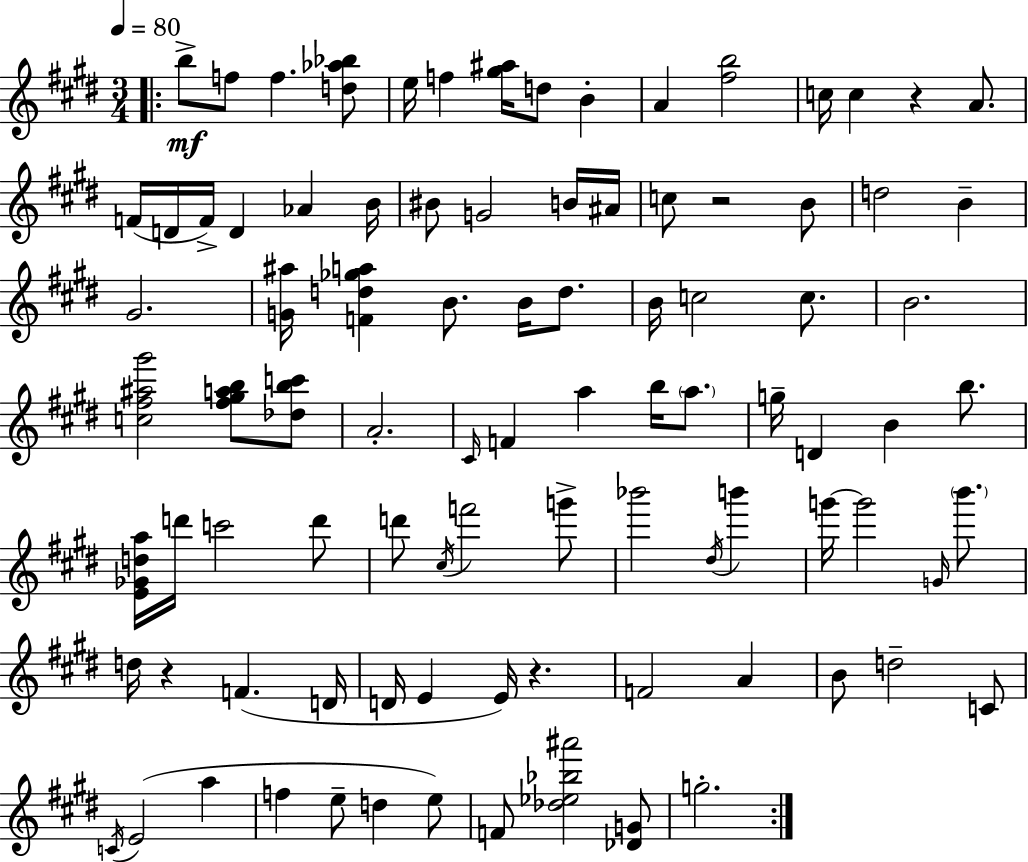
{
  \clef treble
  \numericTimeSignature
  \time 3/4
  \key e \major
  \tempo 4 = 80
  \repeat volta 2 { \bar ".|:" b''8->\mf f''8 f''4. <d'' aes'' bes''>8 | e''16 f''4 <gis'' ais''>16 d''8 b'4-. | a'4 <fis'' b''>2 | c''16 c''4 r4 a'8. | \break f'16( d'16 f'16->) d'4 aes'4 b'16 | bis'8 g'2 b'16 ais'16 | c''8 r2 b'8 | d''2 b'4-- | \break gis'2. | <g' ais''>16 <f' d'' ges'' a''>4 b'8. b'16 d''8. | b'16 c''2 c''8. | b'2. | \break <c'' fis'' ais'' gis'''>2 <fis'' gis'' a'' b''>8 <des'' b'' c'''>8 | a'2.-. | \grace { cis'16 } f'4 a''4 b''16 \parenthesize a''8. | g''16-- d'4 b'4 b''8. | \break <e' ges' d'' a''>16 d'''16 c'''2 d'''8 | d'''8 \acciaccatura { cis''16 } f'''2 g'''8-> | bes'''2 \acciaccatura { dis''16 } b'''4 | g'''16~ g'''2 \grace { g'16 } \parenthesize b'''8. | \break d''16 r4 f'4.( d'16 | d'16 e'4 e'16) r4. | f'2 a'4 | b'8 d''2-- c'8 | \break \acciaccatura { c'16 } e'2( a''4 | f''4 e''8-- d''4 e''8) | f'8 <des'' ees'' bes'' ais'''>2 <des' g'>8 | g''2.-. | \break }
}